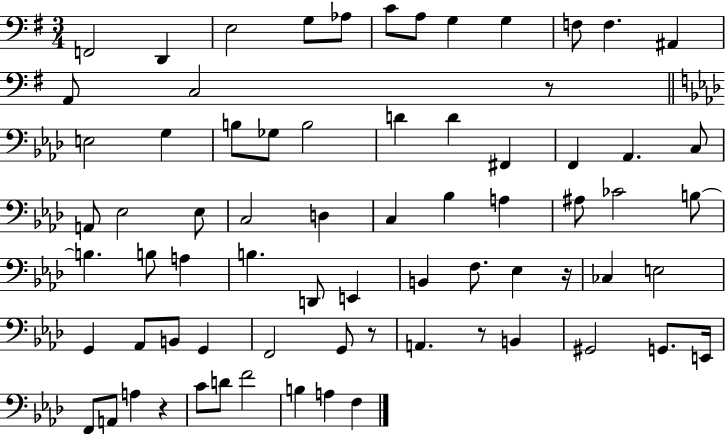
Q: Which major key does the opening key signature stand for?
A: G major